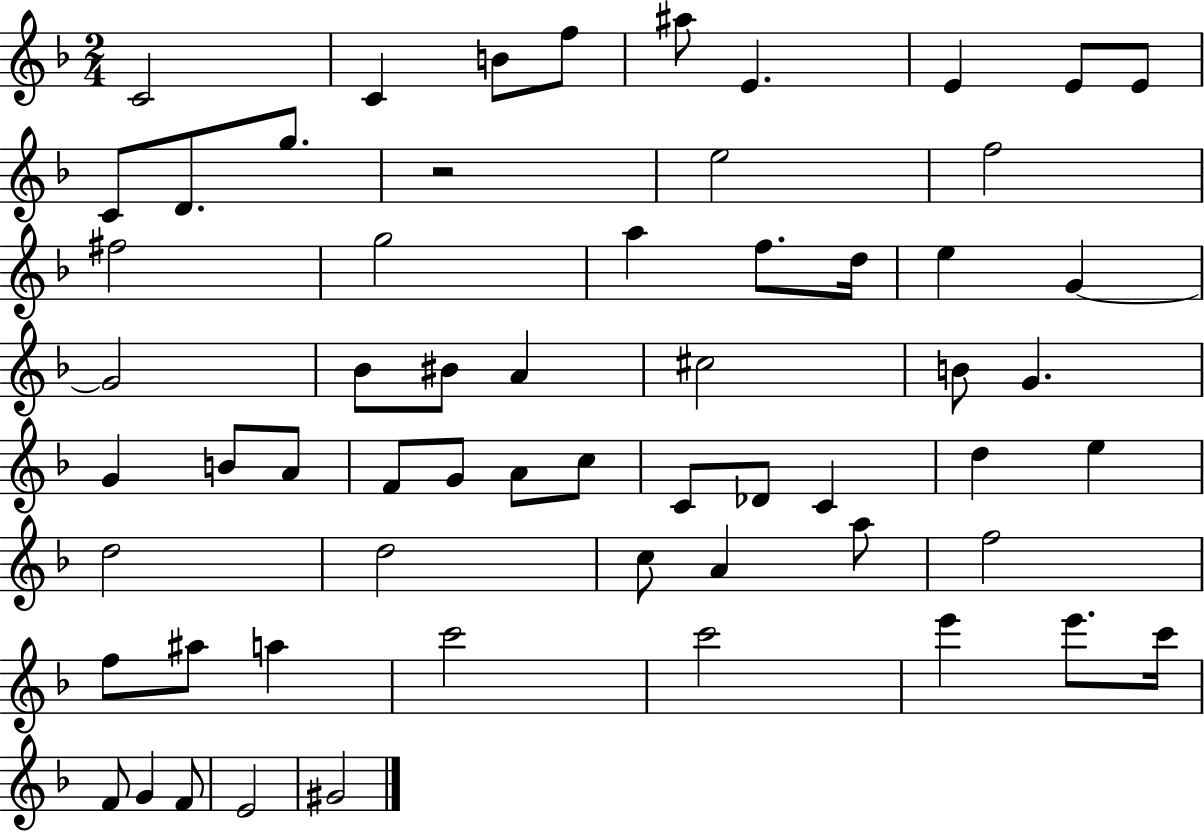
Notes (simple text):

C4/h C4/q B4/e F5/e A#5/e E4/q. E4/q E4/e E4/e C4/e D4/e. G5/e. R/h E5/h F5/h F#5/h G5/h A5/q F5/e. D5/s E5/q G4/q G4/h Bb4/e B#4/e A4/q C#5/h B4/e G4/q. G4/q B4/e A4/e F4/e G4/e A4/e C5/e C4/e Db4/e C4/q D5/q E5/q D5/h D5/h C5/e A4/q A5/e F5/h F5/e A#5/e A5/q C6/h C6/h E6/q E6/e. C6/s F4/e G4/q F4/e E4/h G#4/h